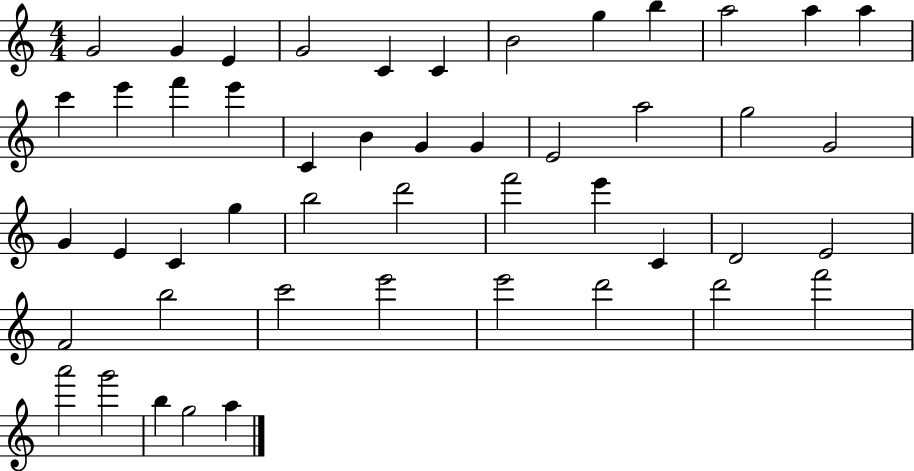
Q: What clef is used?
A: treble